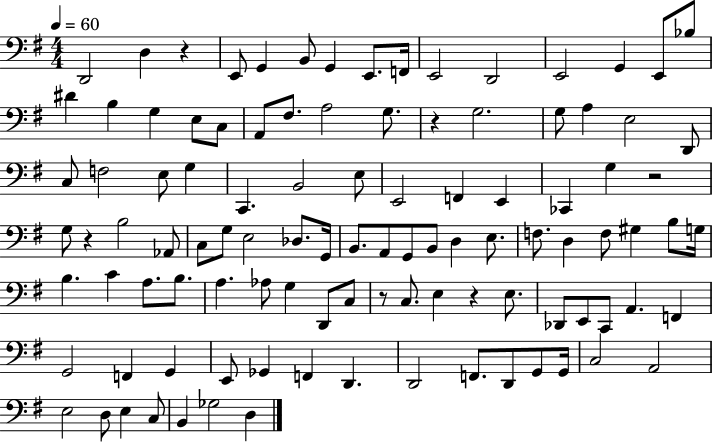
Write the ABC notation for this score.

X:1
T:
M:4/4
L:1/8
Q:1/4=60
K:G clef=bass
D,,4 D,2 z2 | E,, G,,2 B,, G,,2 E,,3/2 =F,,/2 | E,,4 D,,4 | E,,4 G,,2 E,, _B, |
^D2 B,2 G,2 E, C, | A,, F,3/2 A,4 G,3/2 | z2 G,6 | G, A,2 E,4 D,, |
C, =F,4 E, G,2 | C,,3 B,,4 E, | E,,4 =F,,2 E,,2 | _C,,2 G,2 z4 |
G, z2 B,4 _A,, | C, G, E,4 _D,3/2 G,,/2 | B,,3/2 A,, G,, B,, D,2 E,3/2 | =F,3/2 D,2 =F, ^G,2 B, =G,/2 |
B,3 C2 A,3/2 B,3/2 | A,3 _A, G,2 D,, C, | z C,3/2 E,2 z2 E,3/2 | _D,, E,, C,, A,,3 =F,,2 |
G,,4 =F,,2 G,,2 | E,, _G,,2 =F,,2 D,,3 | D,,4 =F,,3/2 D,, G,, G,,/2 | C,4 A,,4 |
E,4 D, E,2 C, | B,,2 _G,4 D,2 |]